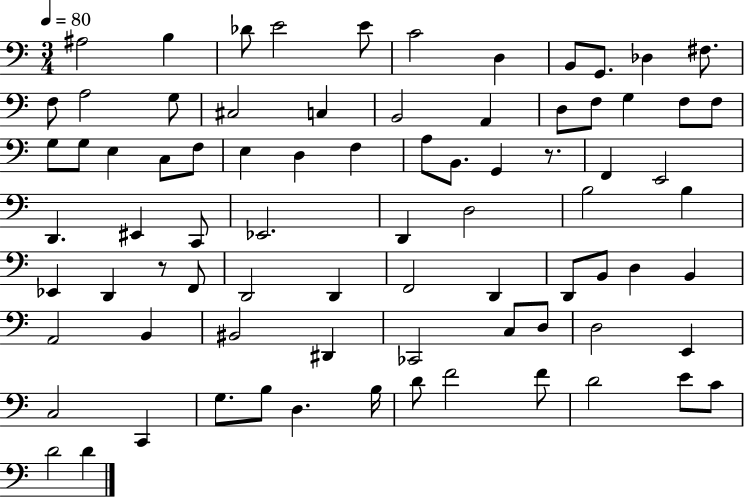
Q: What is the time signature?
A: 3/4